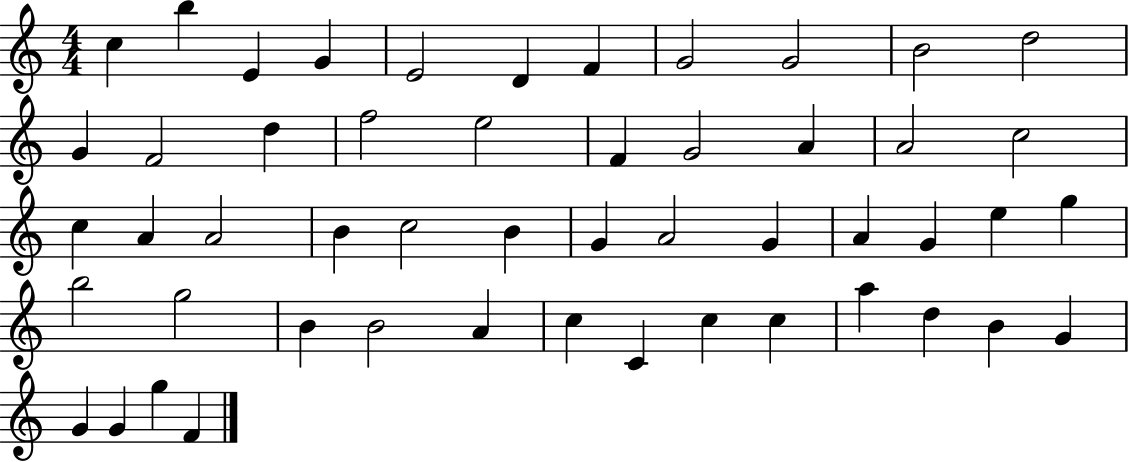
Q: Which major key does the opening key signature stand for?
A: C major